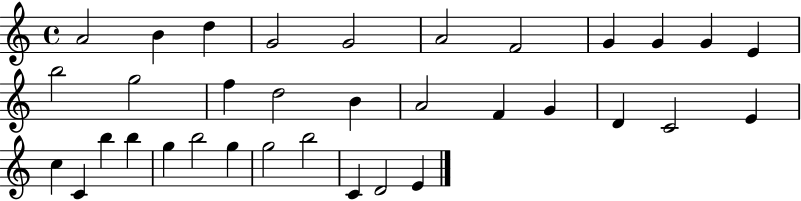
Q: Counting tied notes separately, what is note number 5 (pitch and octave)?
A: G4